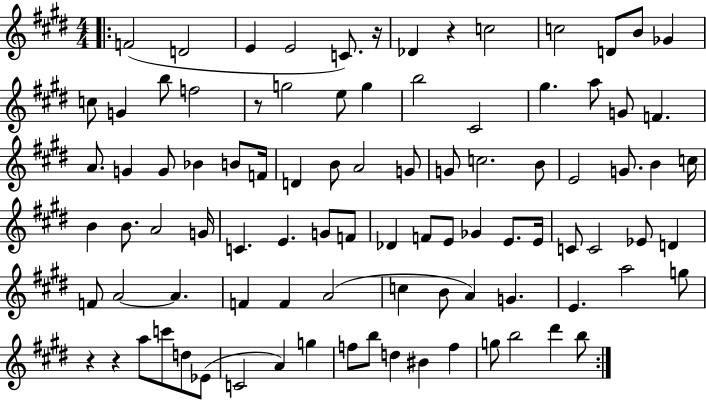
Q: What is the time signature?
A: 4/4